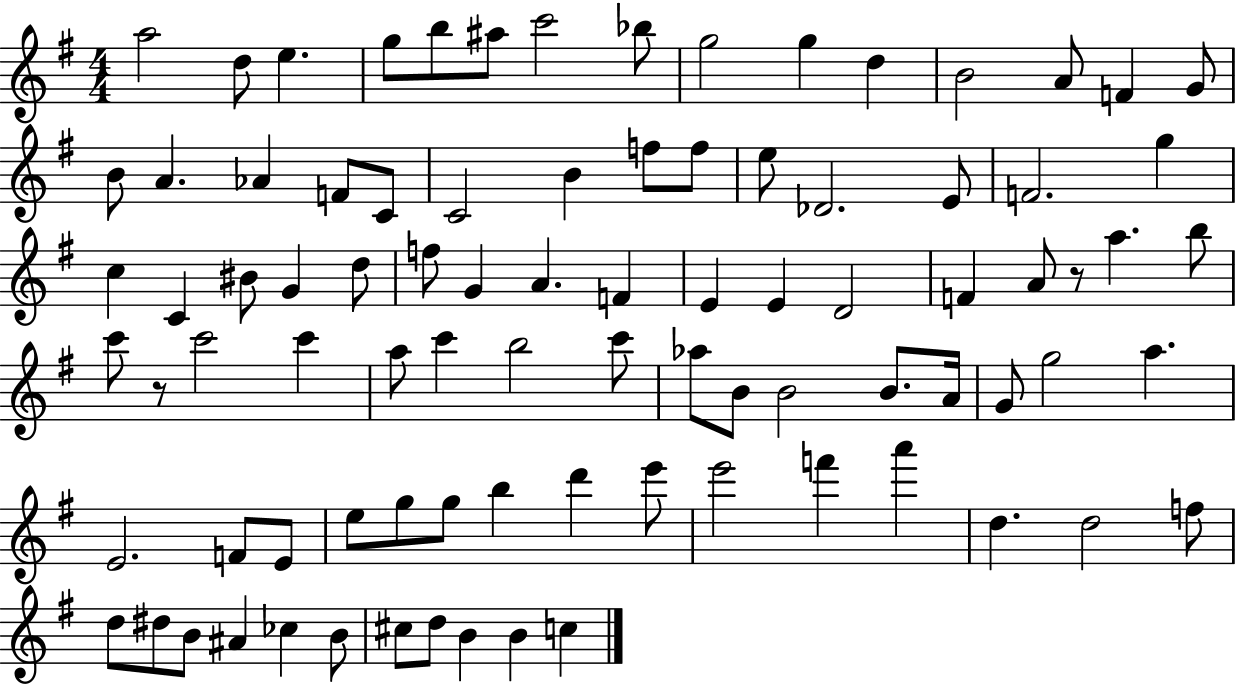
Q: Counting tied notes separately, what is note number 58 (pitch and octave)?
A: G4